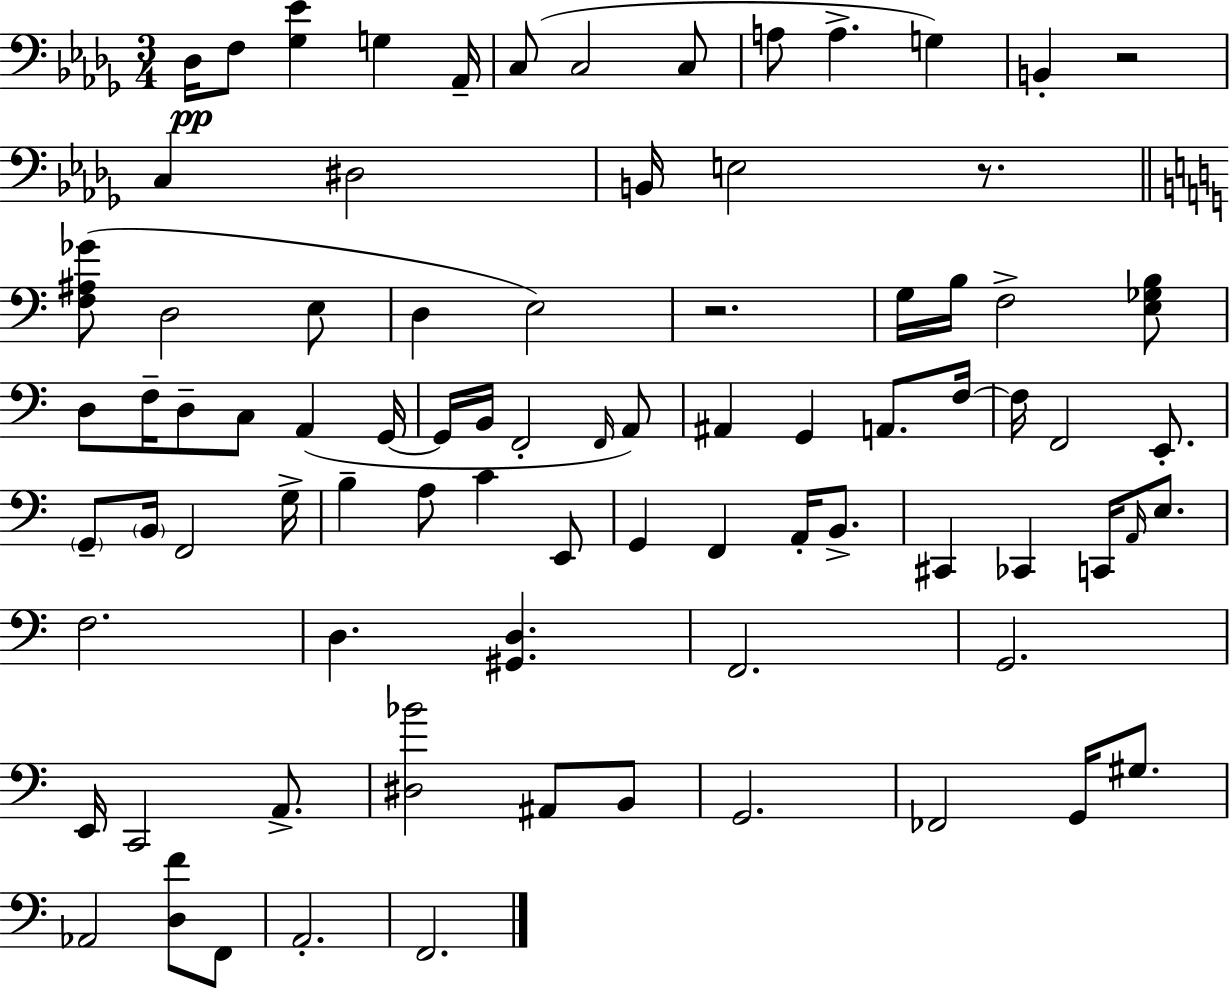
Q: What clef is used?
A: bass